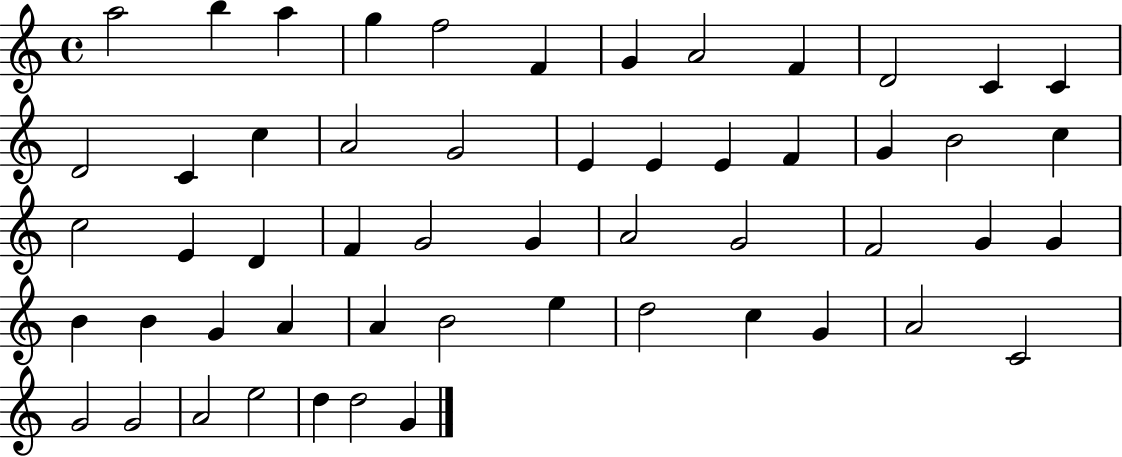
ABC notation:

X:1
T:
M:C
L:1/8
K:C
a4 b2 a2 | g2 f4 F2 | G2 A4 F2 | D4 C2 C2 |
D4 C2 c2 | A4 G4 | E2 E2 E2 F2 | G2 B4 c2 |
c4 E2 D2 | F2 G4 G2 | A4 G4 | F4 G2 G2 |
B2 B2 G2 A2 | A2 B4 e2 | d4 c2 G2 | A4 C4 |
G4 G4 | A4 e4 | d2 d4 G2 |]